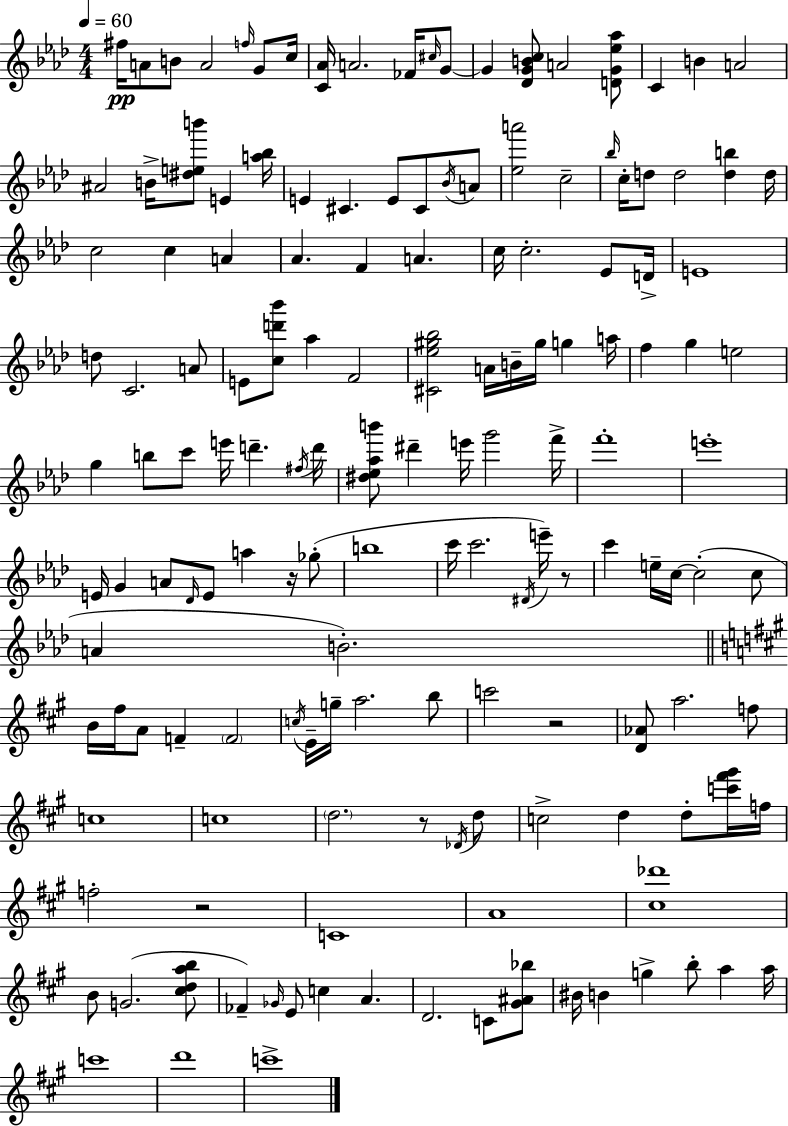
X:1
T:
M:4/4
L:1/8
Q:1/4=60
K:Fm
!pp!^f/2 =A =B =A4 {=f/2} G c/2 | [CA]/2 =A6 _F/2 {^c/2} G- | G2 [DG=Bc] =A4 [=DGe_a] | C2 =B2 =A4 |
^A4 !accent!=B/2 [^d=e=b'] =E2 [=a_b]/2 | =E2 ^C3 =E ^C {/B/2} =A | [e=a']4 !tenuto!c4 | {b/2} .c/2 =d =d4 [=d=b]2 =d/2 |
c4 c2 =A2 | A3 F2 =A3 | c/2 .c6 E !accent!=D/2 | =E8 |
=d C6 =A | =E [c=d'b'] a2 F4 | [^Ce^gb]4 =A/2 !tenuto!=B/2 ^g/2 =g2 =a/2 | f2 g2 =e4 |
g2 =b c' =e'/2 !tenuto!=d'3 {/^f/2} =d'/2 | [^dea=b'] !tenuto!^d'2 =e'/2 g'4 !accent!f'/2 | .f'8 | .=e'8 |
=E/2 G2 =A {D/2} =E =a2 z/2 (._g | =b8 | c'/2 c'6 {/^D/2} !tenuto!=e'/2) z | c'2 !tenuto!=e/2 c/2- (.c4 c |
=A2 .=B6) ||
K:A
B/2 f/2 A !tenuto!=F2 =F4 | {/=c/2} !tenuto!E/2 !tenuto!=g/2 a6 b | =c'4 z4 | [D_A] =a6 =f |
=c8 | =c8 | d6 z {/_D/2} =d | !accent!=c4 d2 .d [=c'f'g']/2 =f/2 |
.=f4 z4 | =C8 | A8 | [c_d']8 |
B (=G6 [cdab] | !tenuto!_F2) {_G/2} E =c2 A3 | D6 =C [G^A_b] | ^B/2 =B2 !accent!=g2 .=b a2 a/2 |
=c'8 | d'8 | !accent!=c'8 |]